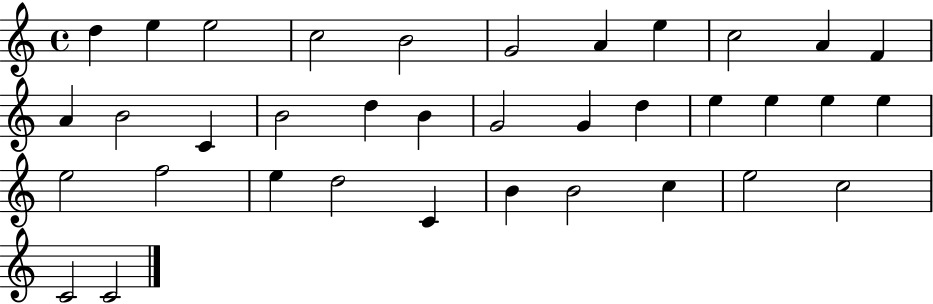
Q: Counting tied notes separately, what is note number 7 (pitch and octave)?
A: A4